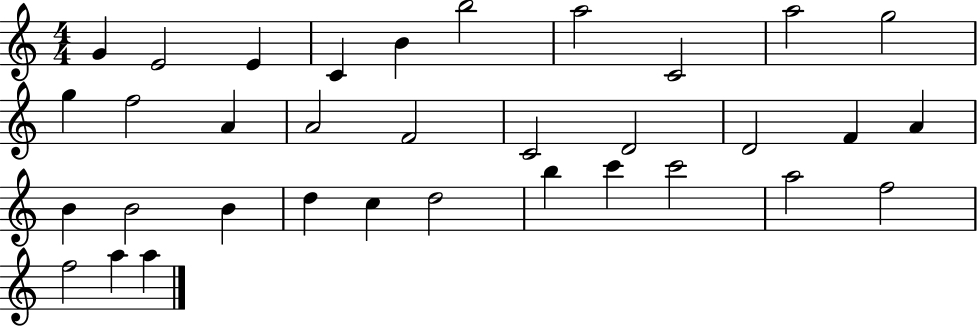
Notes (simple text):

G4/q E4/h E4/q C4/q B4/q B5/h A5/h C4/h A5/h G5/h G5/q F5/h A4/q A4/h F4/h C4/h D4/h D4/h F4/q A4/q B4/q B4/h B4/q D5/q C5/q D5/h B5/q C6/q C6/h A5/h F5/h F5/h A5/q A5/q